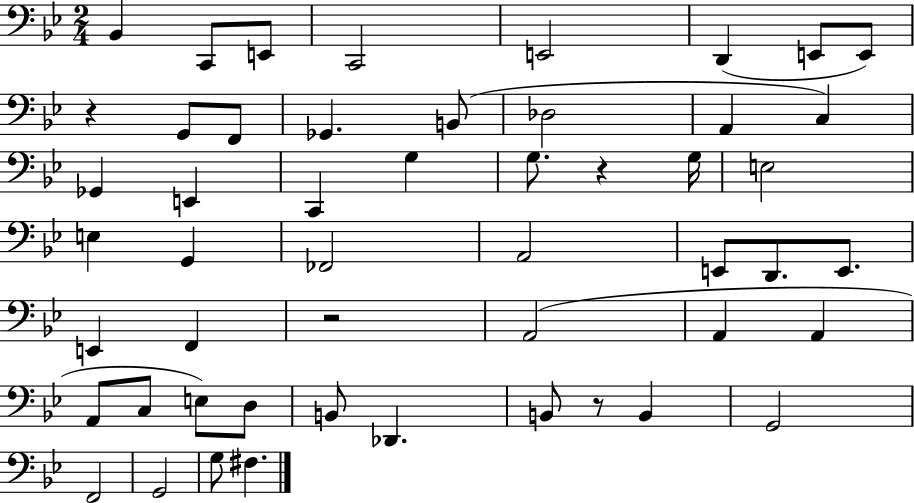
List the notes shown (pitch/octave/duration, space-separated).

Bb2/q C2/e E2/e C2/h E2/h D2/q E2/e E2/e R/q G2/e F2/e Gb2/q. B2/e Db3/h A2/q C3/q Gb2/q E2/q C2/q G3/q G3/e. R/q G3/s E3/h E3/q G2/q Fb2/h A2/h E2/e D2/e. E2/e. E2/q F2/q R/h A2/h A2/q A2/q A2/e C3/e E3/e D3/e B2/e Db2/q. B2/e R/e B2/q G2/h F2/h G2/h G3/e F#3/q.